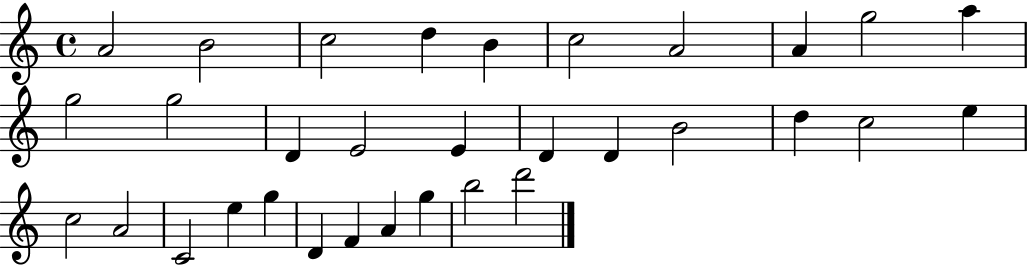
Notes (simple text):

A4/h B4/h C5/h D5/q B4/q C5/h A4/h A4/q G5/h A5/q G5/h G5/h D4/q E4/h E4/q D4/q D4/q B4/h D5/q C5/h E5/q C5/h A4/h C4/h E5/q G5/q D4/q F4/q A4/q G5/q B5/h D6/h